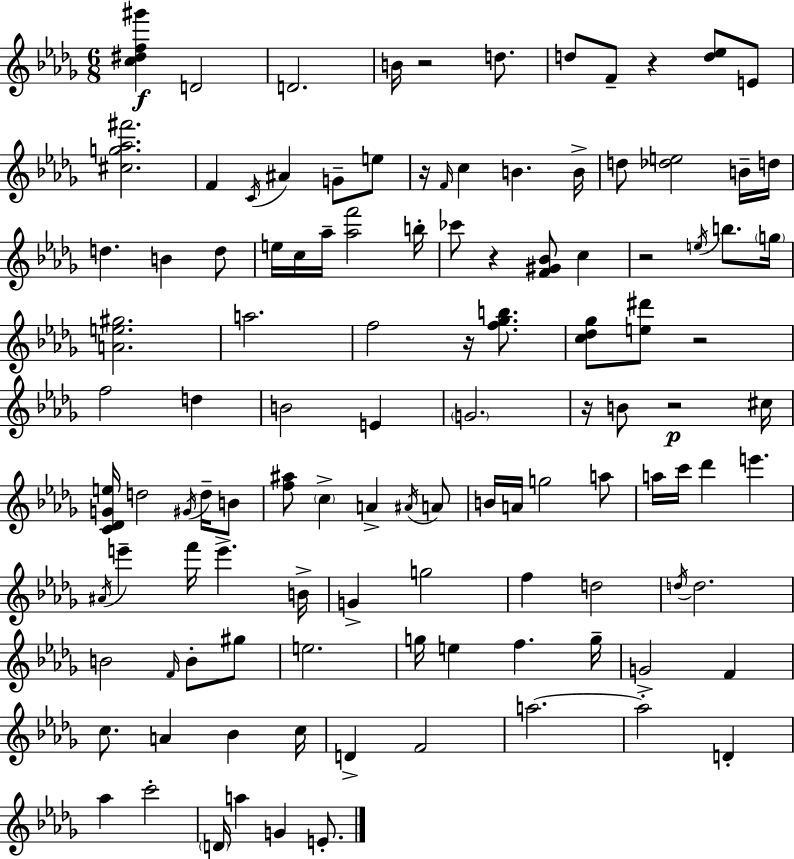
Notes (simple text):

[C5,D#5,F5,G#6]/q D4/h D4/h. B4/s R/h D5/e. D5/e F4/e R/q [D5,Eb5]/e E4/e [C#5,G5,Ab5,F#6]/h. F4/q {C4/s} A#4/q G4/e E5/e R/s {F4/s} C5/q B4/q. B4/s D5/e [Db5,E5]/h B4/s D5/s D5/q. B4/q D5/e E5/s C5/s Ab5/s [Ab5,F6]/h B5/s Cb6/e R/q [F4,G#4,Bb4]/e C5/q R/h {E5/s} B5/e. G5/s [A4,E5,G#5]/h. A5/h. F5/h R/s [F5,Gb5,B5]/e. [C5,Db5,Gb5]/e [E5,D#6]/e R/h F5/h D5/q B4/h E4/q G4/h. R/s B4/e R/h C#5/s [C4,Db4,G4,E5]/s D5/h {G#4/s} D5/s B4/e [F5,A#5]/e C5/q A4/q {A#4/s} A4/e B4/s A4/s G5/h A5/e A5/s C6/s Db6/q E6/q. {A#4/s} E6/q F6/s E6/q. B4/s G4/q G5/h F5/q D5/h {D5/s} D5/h. B4/h {F4/s} B4/e G#5/e E5/h. G5/s E5/q F5/q. G5/s G4/h F4/q C5/e. A4/q Bb4/q C5/s D4/q F4/h A5/h. A5/h D4/q Ab5/q C6/h D4/s A5/q G4/q E4/e.